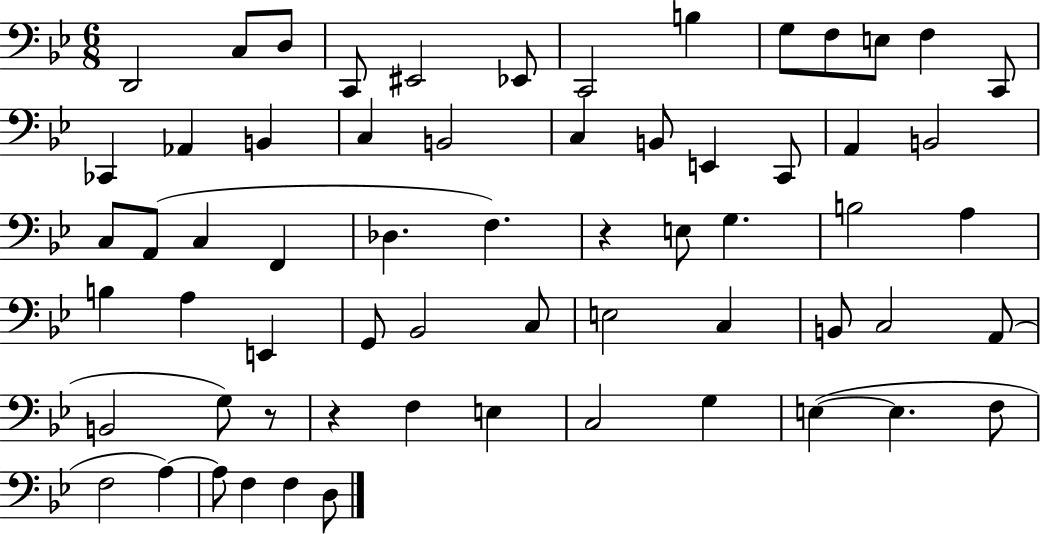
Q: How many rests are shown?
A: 3